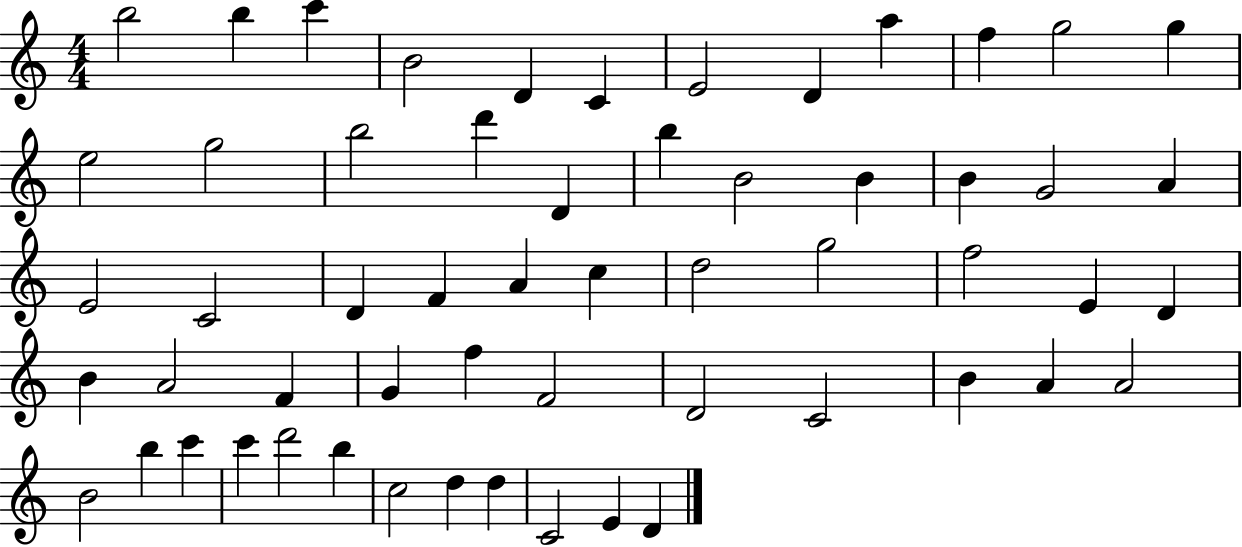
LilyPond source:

{
  \clef treble
  \numericTimeSignature
  \time 4/4
  \key c \major
  b''2 b''4 c'''4 | b'2 d'4 c'4 | e'2 d'4 a''4 | f''4 g''2 g''4 | \break e''2 g''2 | b''2 d'''4 d'4 | b''4 b'2 b'4 | b'4 g'2 a'4 | \break e'2 c'2 | d'4 f'4 a'4 c''4 | d''2 g''2 | f''2 e'4 d'4 | \break b'4 a'2 f'4 | g'4 f''4 f'2 | d'2 c'2 | b'4 a'4 a'2 | \break b'2 b''4 c'''4 | c'''4 d'''2 b''4 | c''2 d''4 d''4 | c'2 e'4 d'4 | \break \bar "|."
}